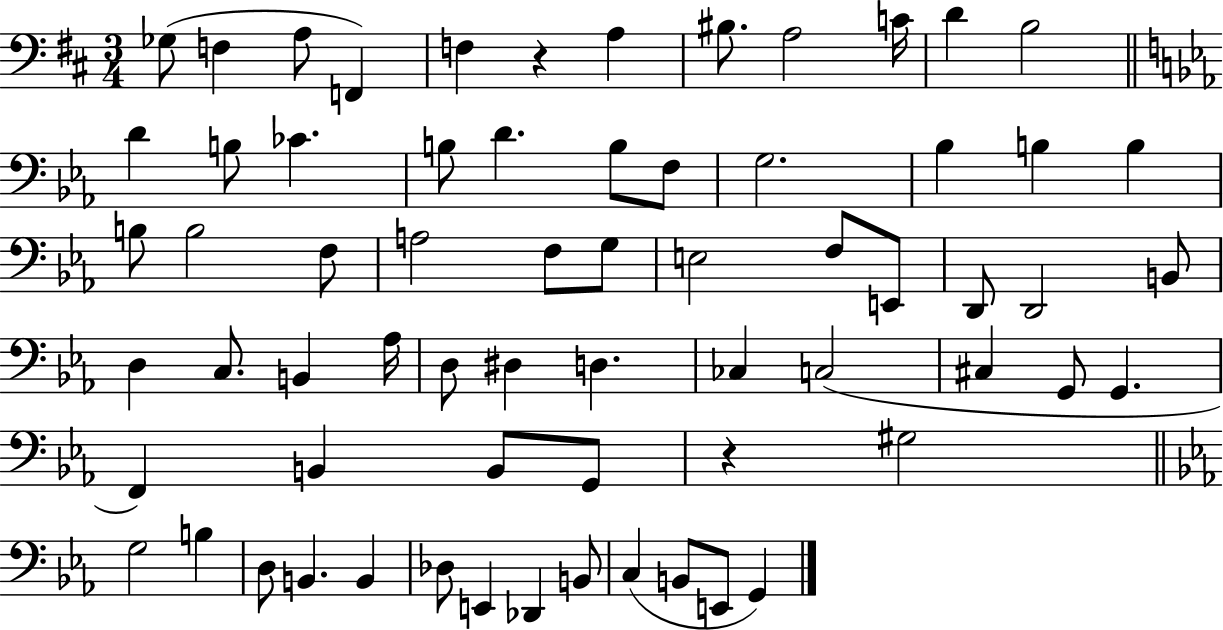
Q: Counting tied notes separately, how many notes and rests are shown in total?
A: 66